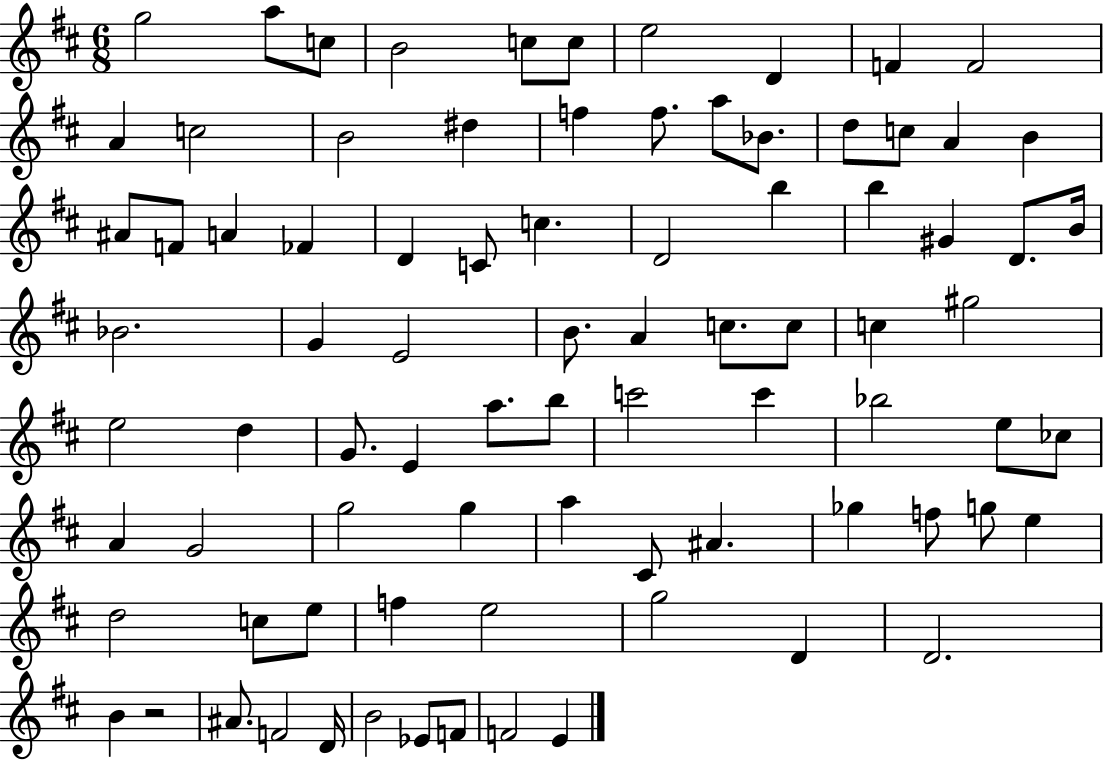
G5/h A5/e C5/e B4/h C5/e C5/e E5/h D4/q F4/q F4/h A4/q C5/h B4/h D#5/q F5/q F5/e. A5/e Bb4/e. D5/e C5/e A4/q B4/q A#4/e F4/e A4/q Fb4/q D4/q C4/e C5/q. D4/h B5/q B5/q G#4/q D4/e. B4/s Bb4/h. G4/q E4/h B4/e. A4/q C5/e. C5/e C5/q G#5/h E5/h D5/q G4/e. E4/q A5/e. B5/e C6/h C6/q Bb5/h E5/e Cb5/e A4/q G4/h G5/h G5/q A5/q C#4/e A#4/q. Gb5/q F5/e G5/e E5/q D5/h C5/e E5/e F5/q E5/h G5/h D4/q D4/h. B4/q R/h A#4/e. F4/h D4/s B4/h Eb4/e F4/e F4/h E4/q